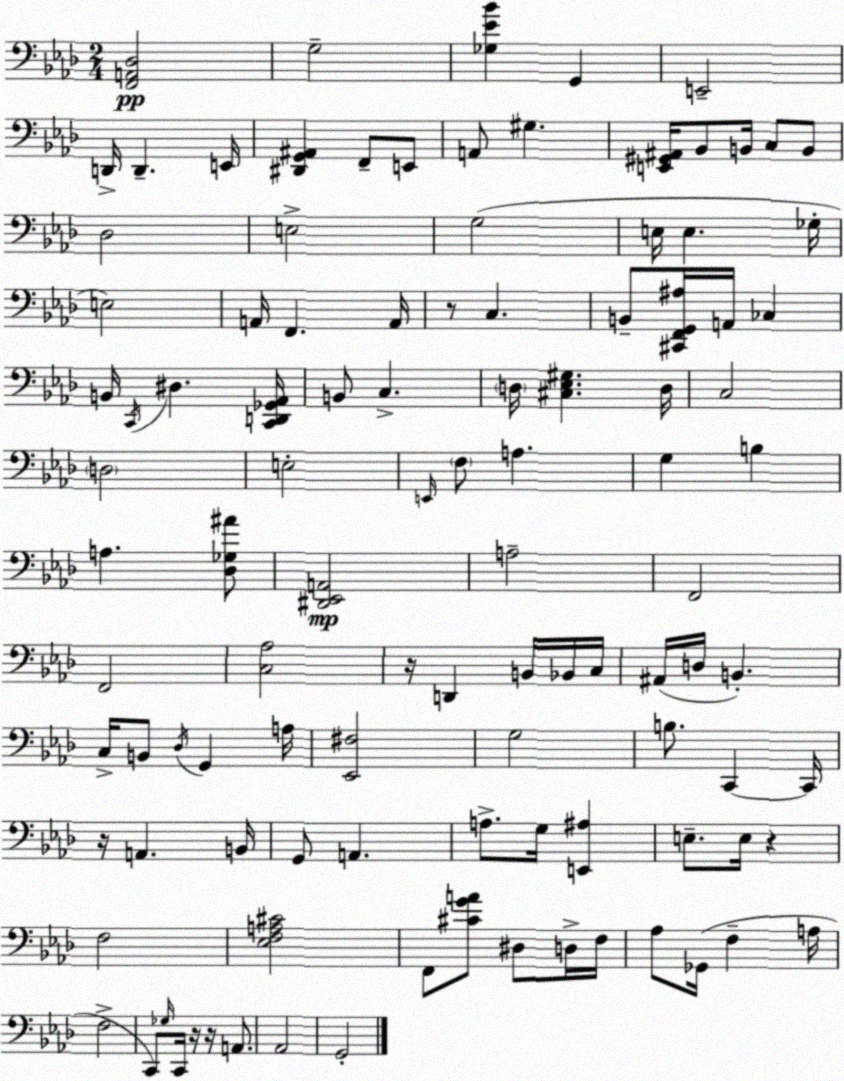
X:1
T:
M:2/4
L:1/8
K:Fm clef=bass
!pp![F,,=A,,D,]4 | !tenuto!G,4 | [_G,EB]2 =G,,2 | !tenuto!=E,,4 |
!accent!=D,,/2 !tenuto!=D,,3 =E,,/2 | [^D,,G,,^A,,]2 !tenuto!F,, =E,, | =A,, ^G,3 | [=E,,^G,,^A,,]/2 B,, =B,,/2 C, =B,, |
D,4 | !accent!=E,4 | (G,4 | =E,/2 =E,3 ._G,/2 |
=E,4) | =A,,/2 F,,3 =A,,/2 | z C,3 | !tenuto!=B,, [^C,,F,,G,,^A,]/2 =A,,/2 _C,2 |
=B,,/2 {/C,,/2} ^D,3 [C,,=D,,_G,,A,,]/2 | =B,, !accent!C,3 | =D,/2 [^C,E,^G,]3 =D,/2 | C,4 |
=D,4 | .=E,4 | {=E,,/2} F, =A,3 | G,2 =B,2 |
=A,3 [D,_G,^A] | !mp![^D,,E,,=A,,]4 | !tenuto!=A,4 | F,,4 |
F,,4 | [C,A,]4 | z/2 =D,,2 =B,,/2 _B,,/2 C,/2 | (^A,,/2 =D,/2 .=B,,3) |
!accent!C,/2 =B,, {/D,/2} G,,2 =A,/2 | [E,,^F,]4 | G,4 | =B,3/2 C,,2- C,,/2 |
z/2 =A,,3 =B,,/2 | G,, =A,,3 | !accent!=A,3/2 G,/2 [=E,,^A,]2 | !tenuto!=E,3/2 =E,/2 z2 |
F,4 | [E,F,=A,^C]4 | F,, [^CG=A] ^D, !accent!=D,/2 F,/2 | A, (_G,,/2 !tenuto!F,2 =A,/2 |
!accent!F,4 | C,,) {_G,/2} C,,/2 z/2 z/2 =A,,3/2 | A,,4 | .G,,4 |]